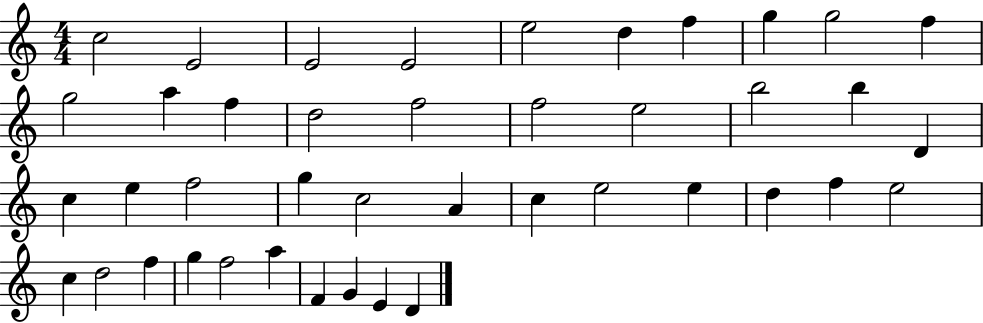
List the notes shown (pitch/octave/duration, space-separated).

C5/h E4/h E4/h E4/h E5/h D5/q F5/q G5/q G5/h F5/q G5/h A5/q F5/q D5/h F5/h F5/h E5/h B5/h B5/q D4/q C5/q E5/q F5/h G5/q C5/h A4/q C5/q E5/h E5/q D5/q F5/q E5/h C5/q D5/h F5/q G5/q F5/h A5/q F4/q G4/q E4/q D4/q